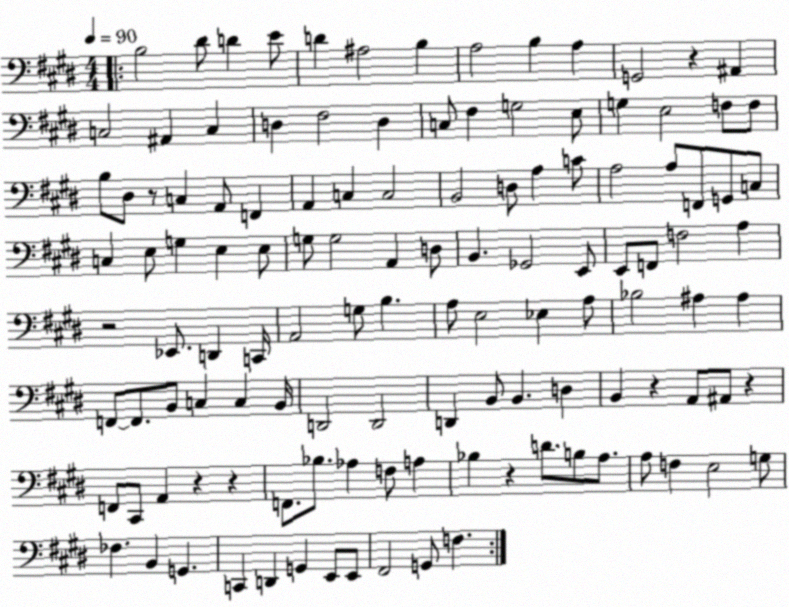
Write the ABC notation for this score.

X:1
T:
M:4/4
L:1/8
Q:1/4=90
K:E clef=bass
|: B,4 D =D2 E | =D2 ^A,4 B,2 | A,4 B,2 A,2 | =G,,4 z2 ^A,,2 |
=C,4 ^A,,2 =C,2 | =D,2 F,4 =D,2 | =C, F,2 =G,4 E, | =G,2 E,4 =F, =F, |
B, D, z =C,2 A,, =F,,2 | A,,2 =C,2 =C,4 | B,,4 =D, A,2 =C | A,4 A, =F,, =G,, =C, |
=C,2 E, =G,2 E,2 E, | =G, =G,4 A,,2 =D, | B,,3 _G,,4 E,, | E,, =F,, =F,4 A,2 |
z4 _E,,3/2 =D,,2 =C,,/2 | A,,4 =G, B,3 | A, E,4 _E,2 A, | _B,4 ^A,2 ^A,2 |
=F,,- =F,,3/2 B,, =C,2 =C,2 B,,/2 | =D,,4 =D,,4 | =D,,2 B,, B,,3 =D,2 | B,,2 z2 A,, ^A,, z2 |
=F,, C,, A,,2 z2 z2 | =F,,3/2 _B,3/2 _A,2 =F, =A,2 | _B,2 z2 =D3/2 =B, A,3/2 | A, =F,2 E,4 =G, |
_F,3 B,,2 =G,,3 | =C,,2 =D,,2 =G,,2 E,, E,, | F,,4 =G,, =F,3 :|